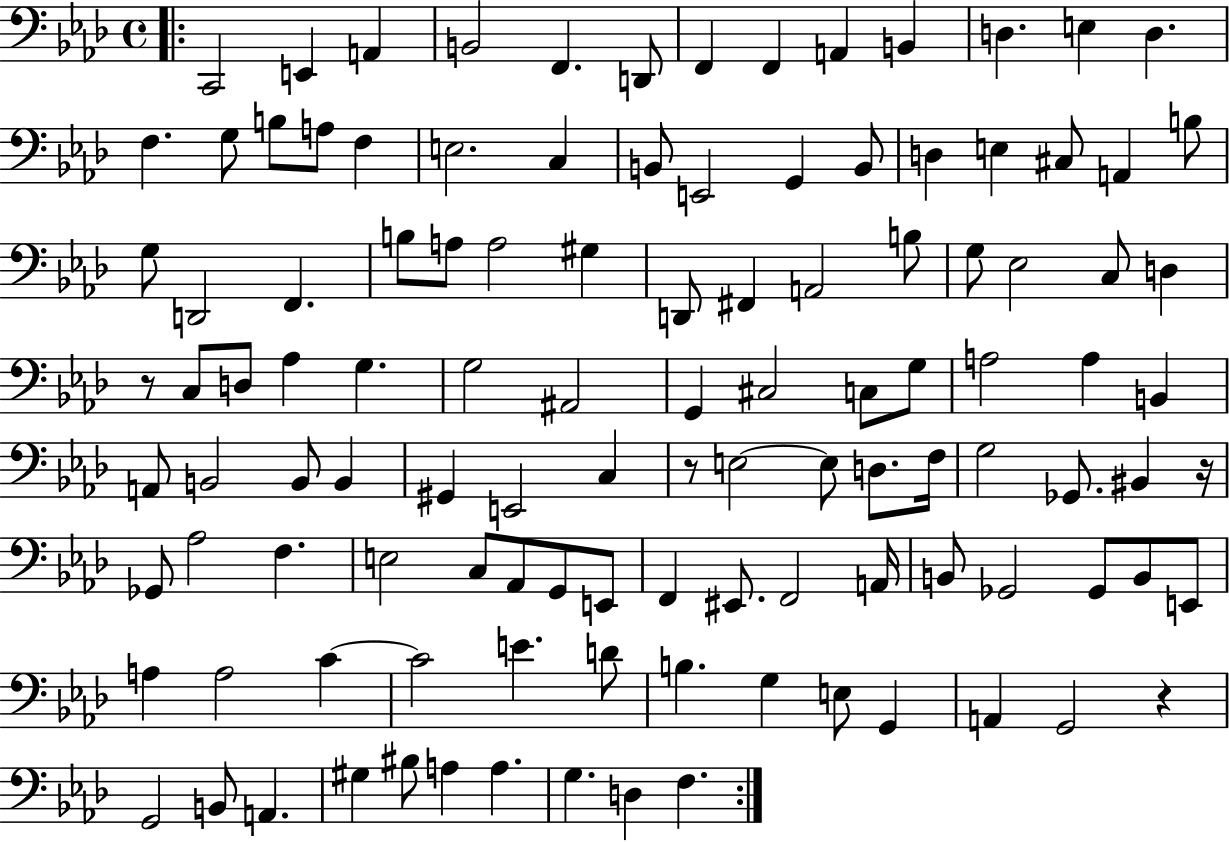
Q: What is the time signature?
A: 4/4